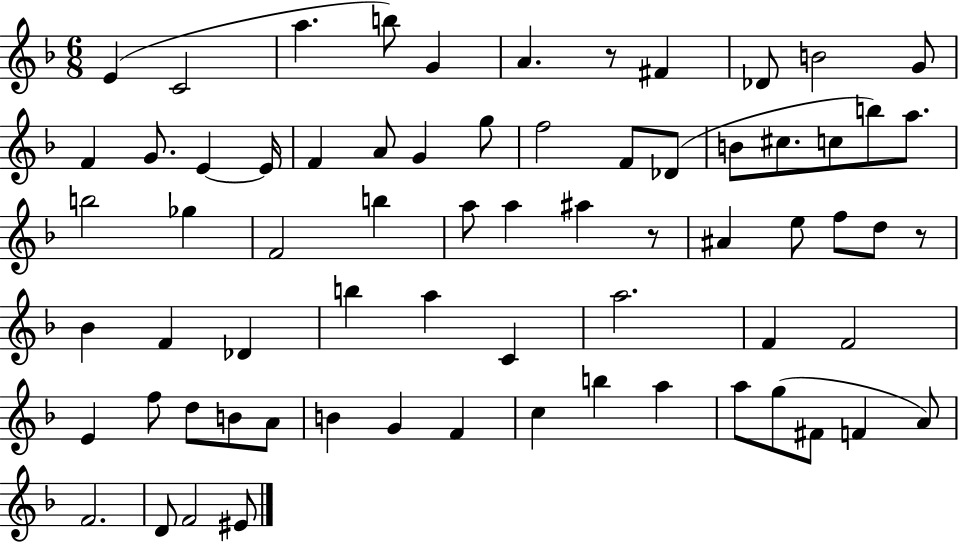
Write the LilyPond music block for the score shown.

{
  \clef treble
  \numericTimeSignature
  \time 6/8
  \key f \major
  e'4( c'2 | a''4. b''8) g'4 | a'4. r8 fis'4 | des'8 b'2 g'8 | \break f'4 g'8. e'4~ e'16 | f'4 a'8 g'4 g''8 | f''2 f'8 des'8( | b'8 cis''8. c''8 b''8) a''8. | \break b''2 ges''4 | f'2 b''4 | a''8 a''4 ais''4 r8 | ais'4 e''8 f''8 d''8 r8 | \break bes'4 f'4 des'4 | b''4 a''4 c'4 | a''2. | f'4 f'2 | \break e'4 f''8 d''8 b'8 a'8 | b'4 g'4 f'4 | c''4 b''4 a''4 | a''8 g''8( fis'8 f'4 a'8) | \break f'2. | d'8 f'2 eis'8 | \bar "|."
}